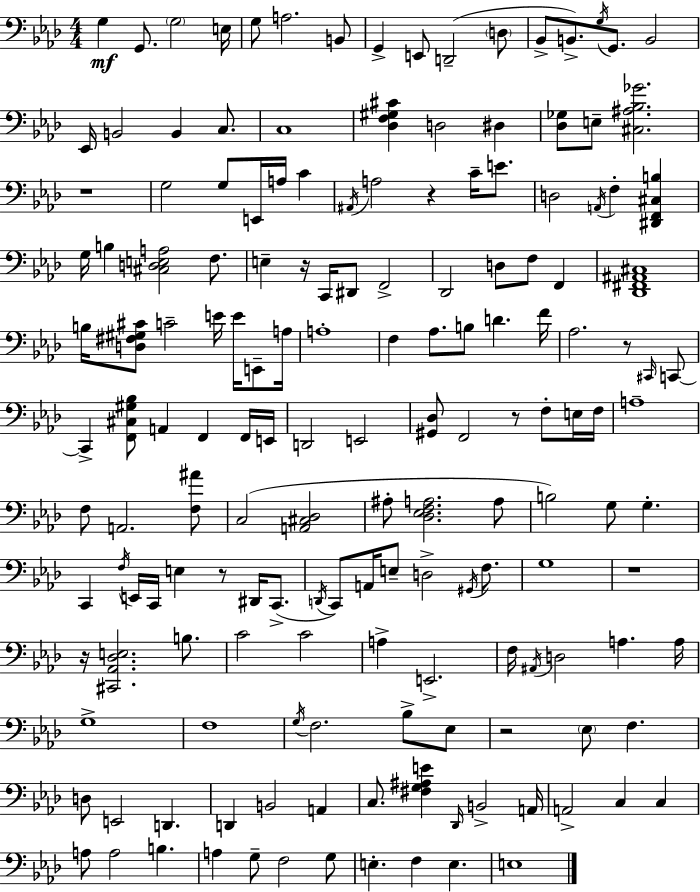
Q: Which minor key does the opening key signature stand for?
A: F minor